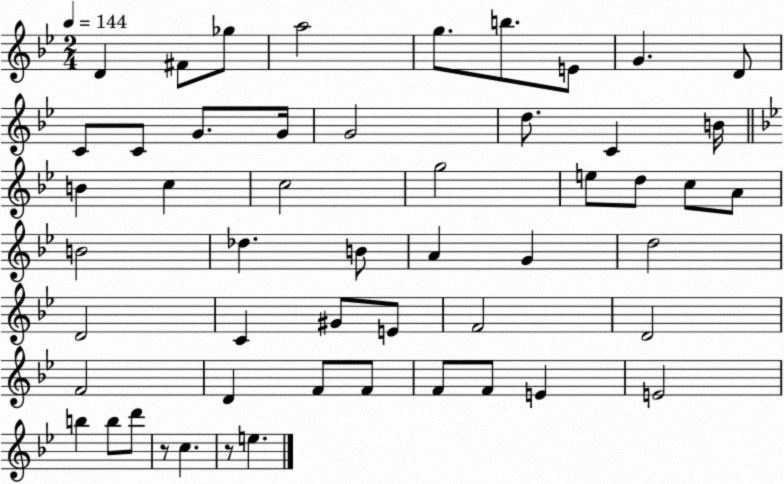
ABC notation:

X:1
T:
M:2/4
L:1/8
Q:1/4=144
K:Bb
D2 ^F _g | a4 | g3/2 =b3/2 =E | G3 D |
C C G3/2 G/2 | G4 | d3/2 C2 =B/2 ||
K:Bb
=B2 c2 | c4 | g4 | =e d c A |
=B4 | _d3 =B | A2 G2 | d4 |
D4 | C2 ^G =E | F4 | D4 |
F4 | D2 F F | F F =E2 | =E4 |
=b2 =b d' | z c3 | z =e3 |]